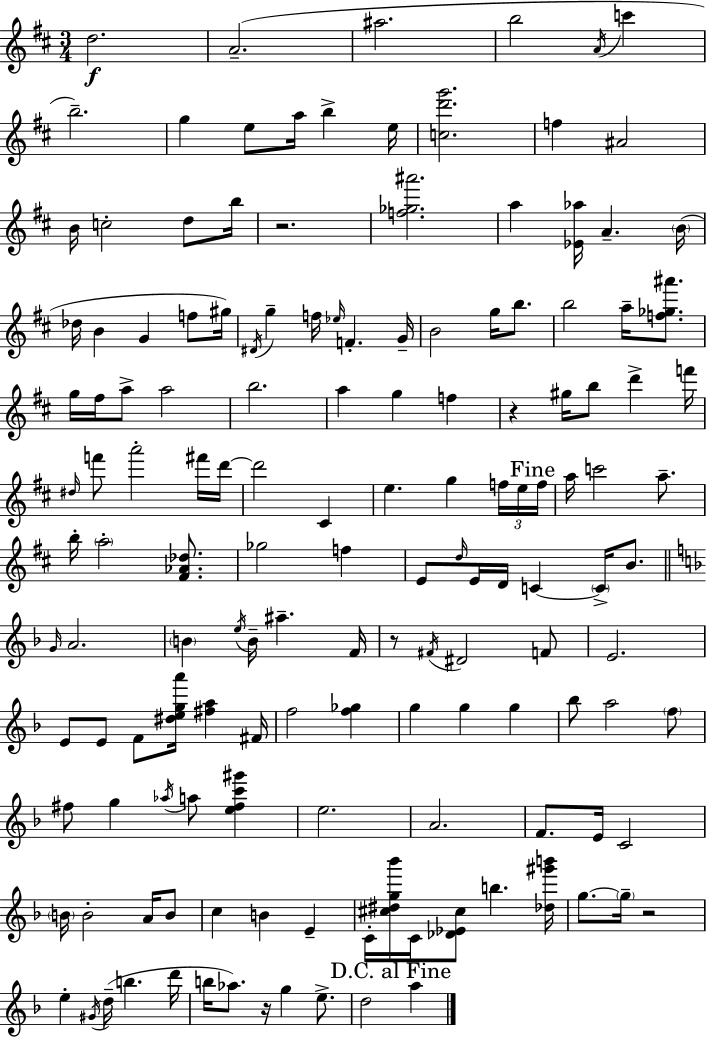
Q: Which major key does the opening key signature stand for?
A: D major